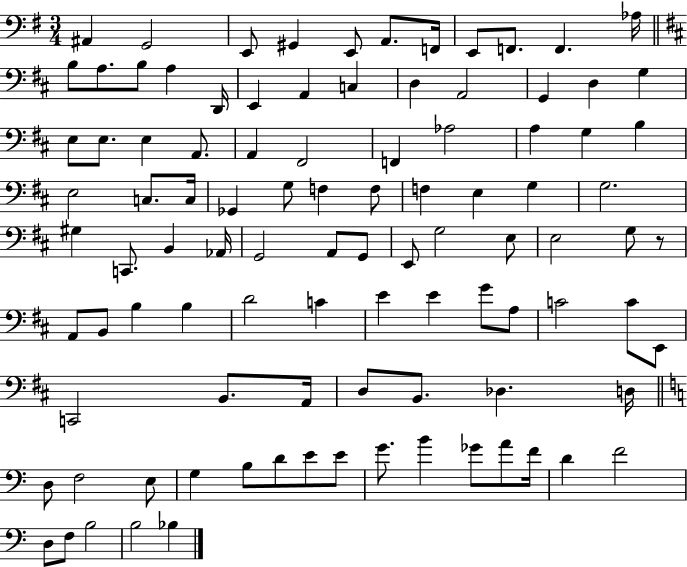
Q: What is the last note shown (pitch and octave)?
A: Bb3